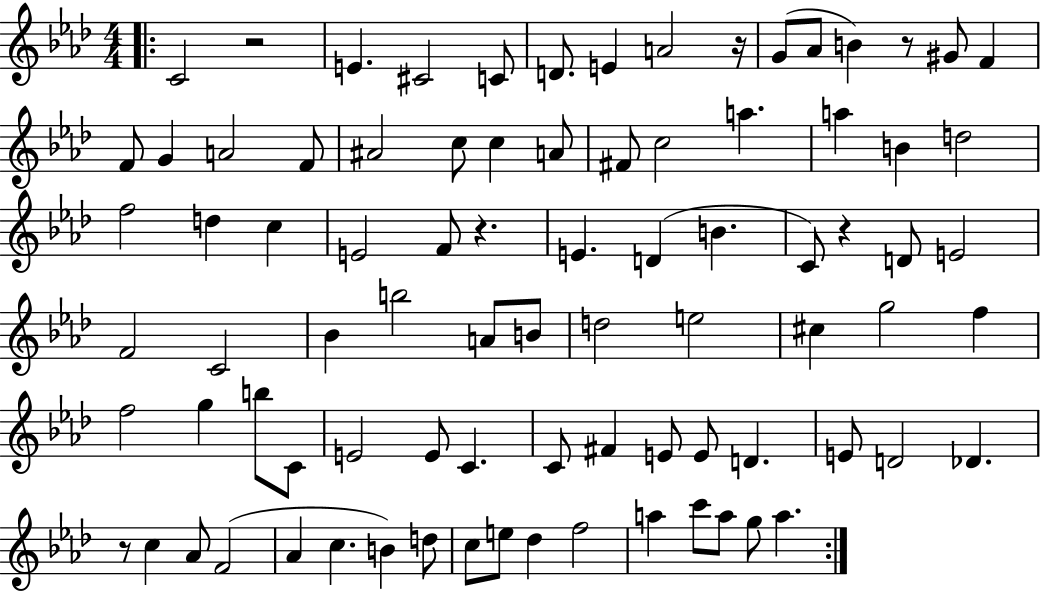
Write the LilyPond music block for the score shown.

{
  \clef treble
  \numericTimeSignature
  \time 4/4
  \key aes \major
  \repeat volta 2 { \bar ".|:" c'2 r2 | e'4. cis'2 c'8 | d'8. e'4 a'2 r16 | g'8( aes'8 b'4) r8 gis'8 f'4 | \break f'8 g'4 a'2 f'8 | ais'2 c''8 c''4 a'8 | fis'8 c''2 a''4. | a''4 b'4 d''2 | \break f''2 d''4 c''4 | e'2 f'8 r4. | e'4. d'4( b'4. | c'8) r4 d'8 e'2 | \break f'2 c'2 | bes'4 b''2 a'8 b'8 | d''2 e''2 | cis''4 g''2 f''4 | \break f''2 g''4 b''8 c'8 | e'2 e'8 c'4. | c'8 fis'4 e'8 e'8 d'4. | e'8 d'2 des'4. | \break r8 c''4 aes'8 f'2( | aes'4 c''4. b'4) d''8 | c''8 e''8 des''4 f''2 | a''4 c'''8 a''8 g''8 a''4. | \break }
}